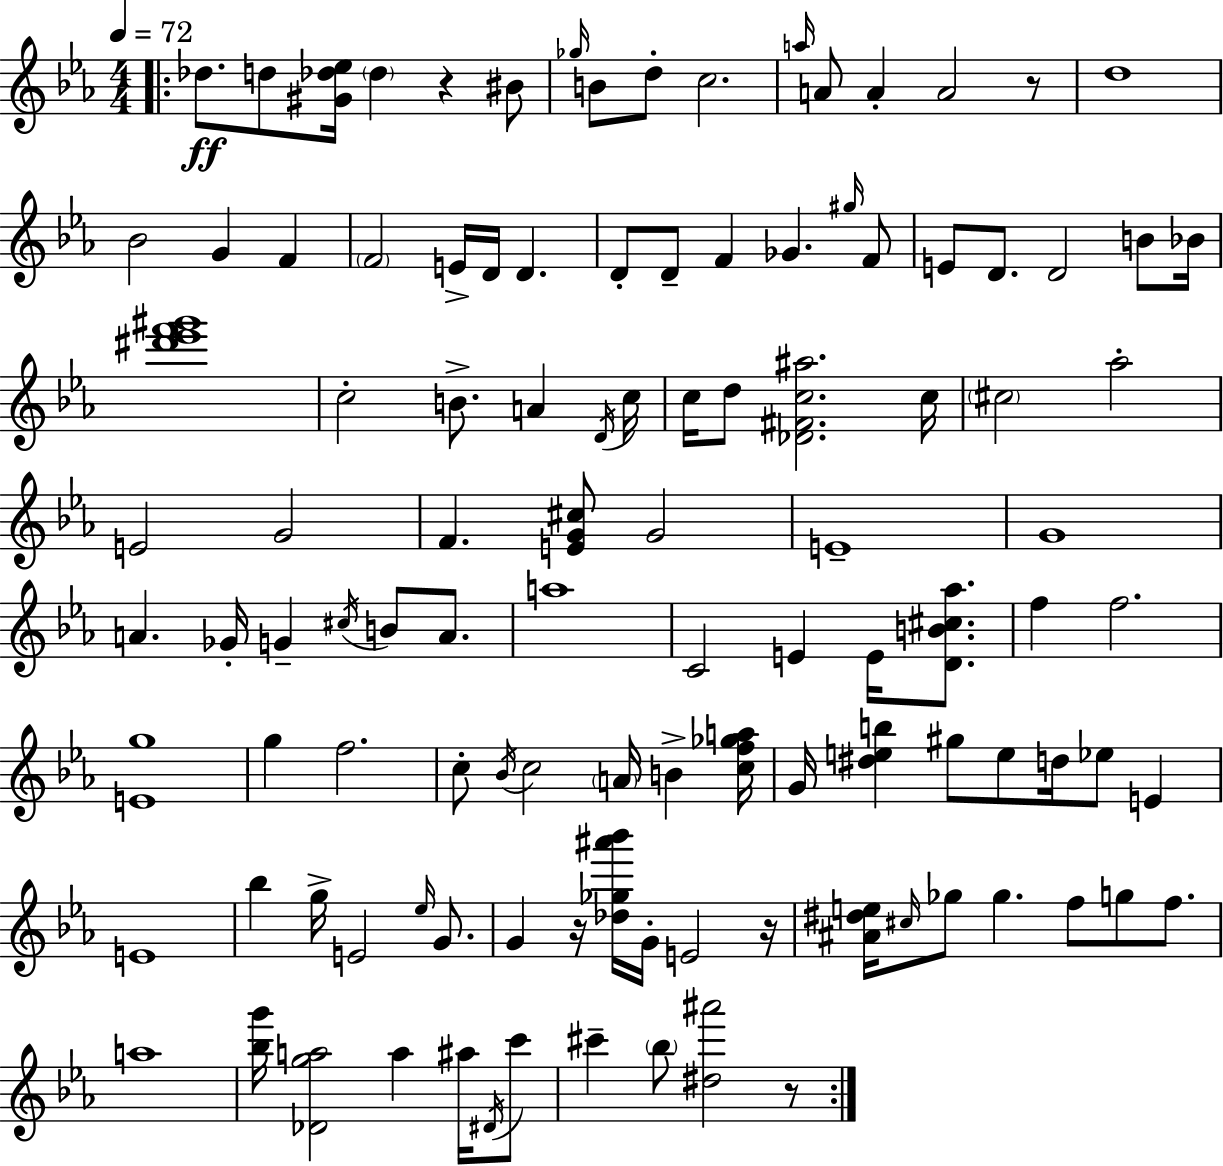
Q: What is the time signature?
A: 4/4